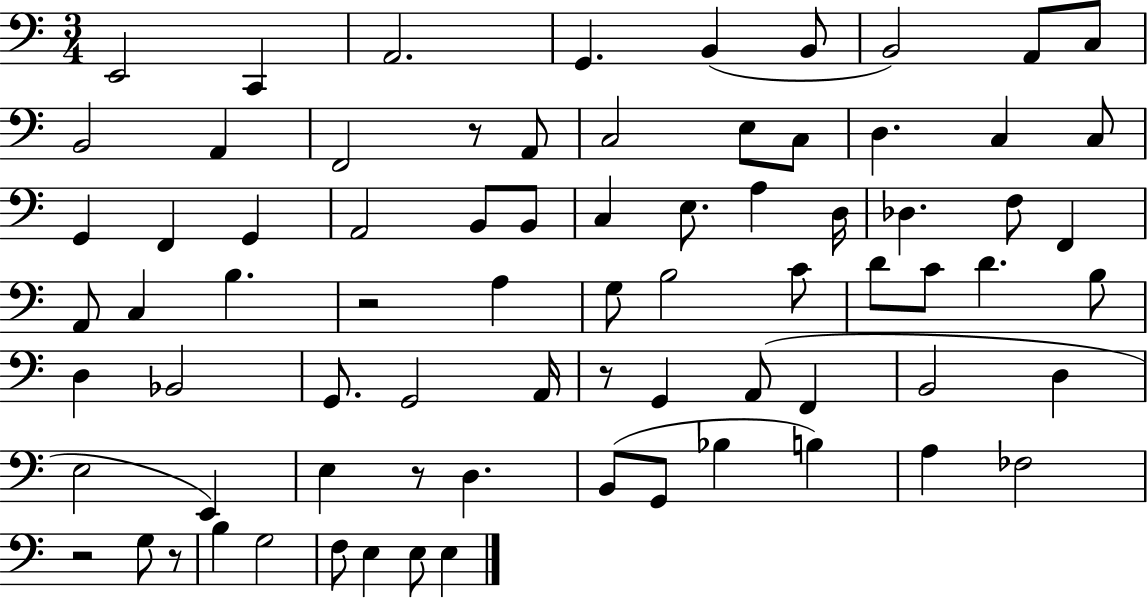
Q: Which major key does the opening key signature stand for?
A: C major